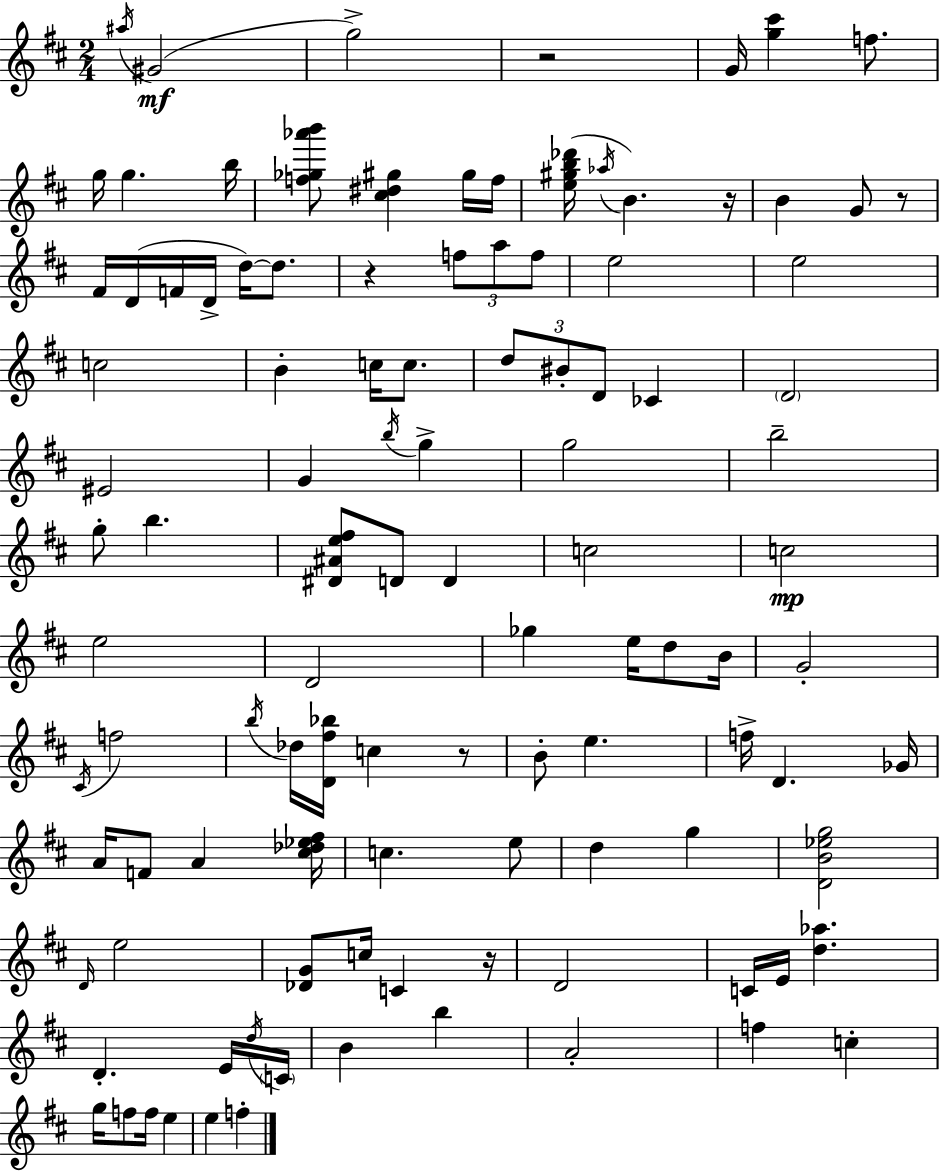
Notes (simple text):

{A#5/s} G#4/h G5/h R/h G4/s [G5,C#6]/q F5/e. G5/s G5/q. B5/s [F5,Gb5,Ab6,B6]/e [C#5,D#5,G#5]/q G#5/s F5/s [E5,G#5,B5,Db6]/s {Ab5/s} B4/q. R/s B4/q G4/e R/e F#4/s D4/s F4/s D4/s D5/s D5/e. R/q 3(F5/e A5/e F5/e) E5/h E5/h C5/h B4/q C5/s C5/e. 3(D5/e B#4/e D4/e) Cb4/q D4/h E#4/h G4/q {B5/s} G5/q G5/h B5/h G5/e B5/q. [D#4,A#4,E5,F#5]/e D4/e D4/q C5/h C5/h E5/h D4/h Gb5/q E5/s D5/e B4/s G4/h {C#4/s} F5/h {B5/s} Db5/s [D4,F#5,Bb5]/s C5/q R/e B4/e E5/q. F5/s D4/q. Gb4/s A4/s F4/e A4/q [C#5,Db5,Eb5,F#5]/s C5/q. E5/e D5/q G5/q [D4,B4,Eb5,G5]/h {D4/s} E5/h [Db4,G4]/e C5/s C4/q R/s D4/h C4/s E4/s [D5,Ab5]/q. D4/q. E4/s {D5/s} C4/s B4/q B5/q A4/h F5/q C5/q G5/s F5/e F5/s E5/q E5/q F5/q